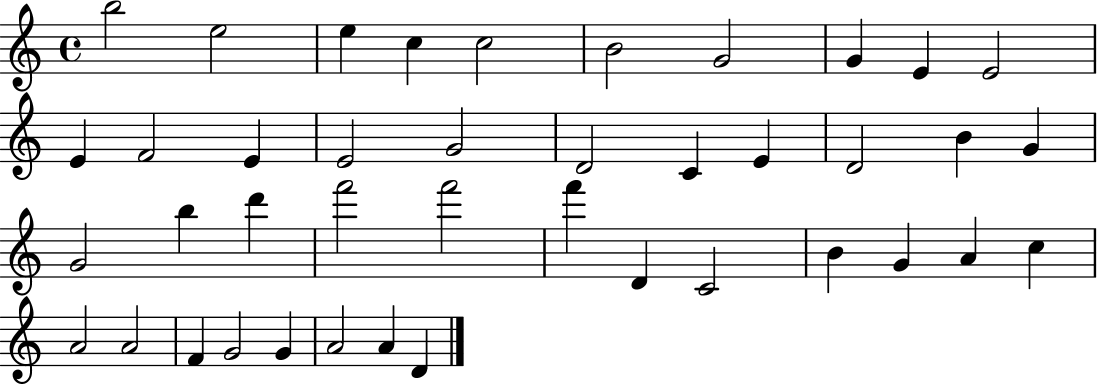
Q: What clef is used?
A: treble